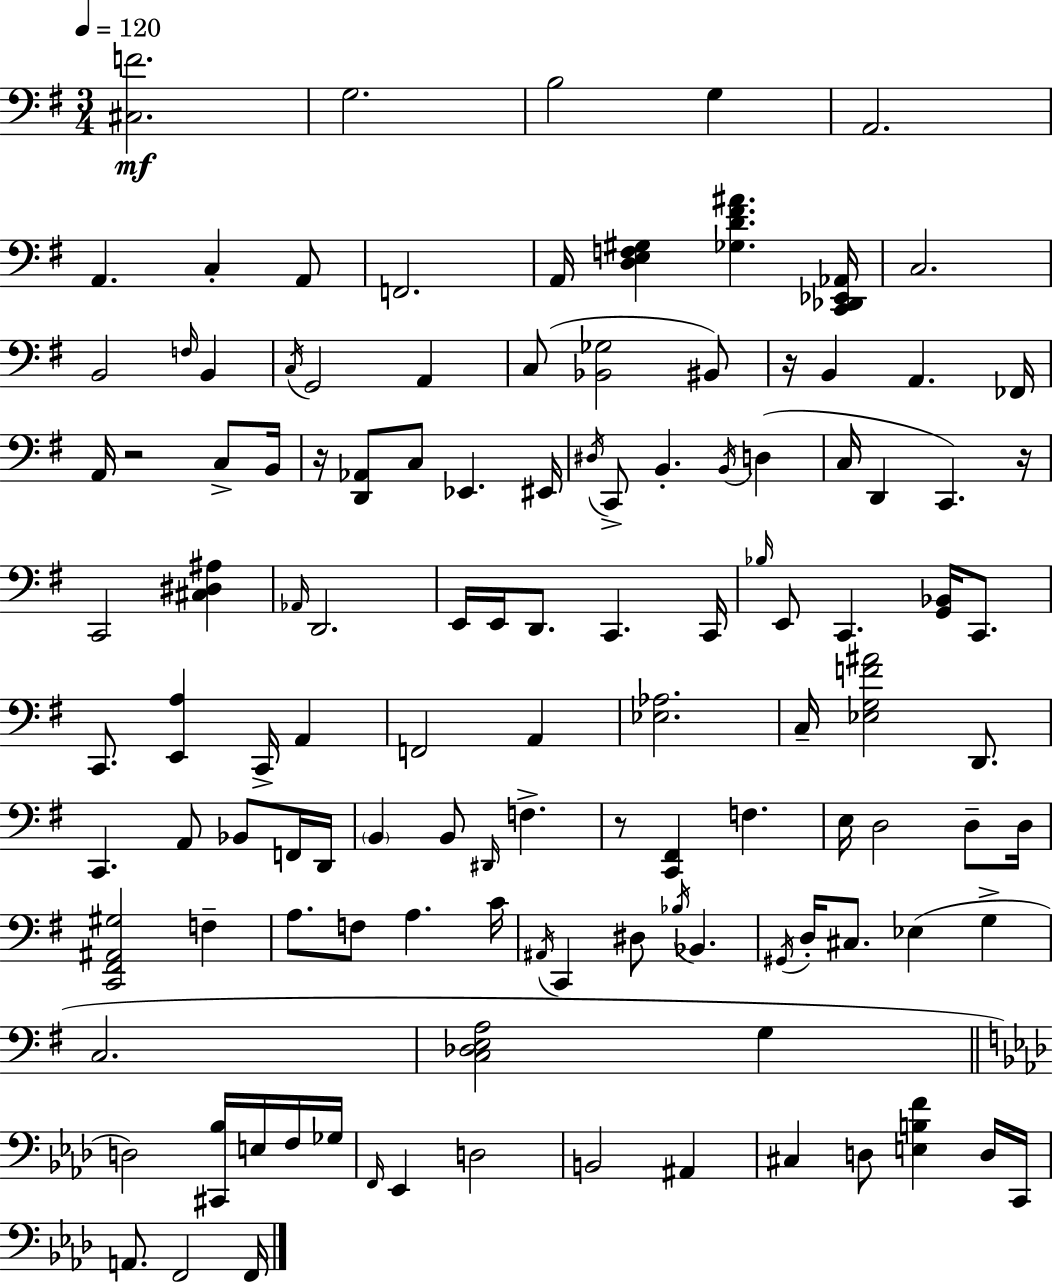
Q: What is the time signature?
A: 3/4